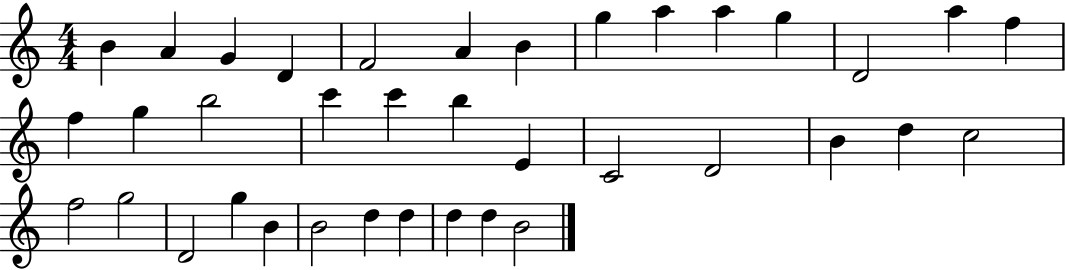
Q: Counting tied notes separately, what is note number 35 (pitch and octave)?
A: D5